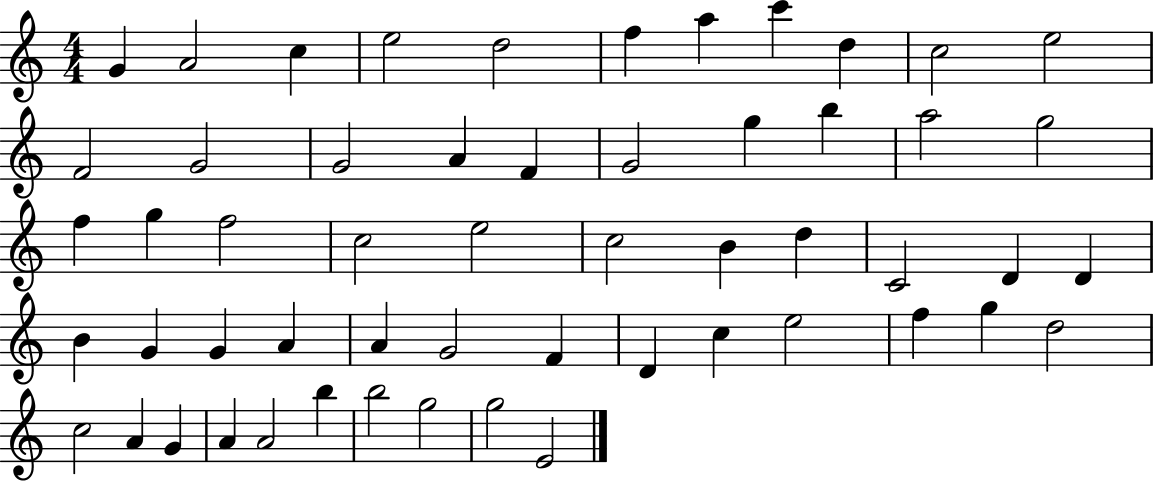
G4/q A4/h C5/q E5/h D5/h F5/q A5/q C6/q D5/q C5/h E5/h F4/h G4/h G4/h A4/q F4/q G4/h G5/q B5/q A5/h G5/h F5/q G5/q F5/h C5/h E5/h C5/h B4/q D5/q C4/h D4/q D4/q B4/q G4/q G4/q A4/q A4/q G4/h F4/q D4/q C5/q E5/h F5/q G5/q D5/h C5/h A4/q G4/q A4/q A4/h B5/q B5/h G5/h G5/h E4/h